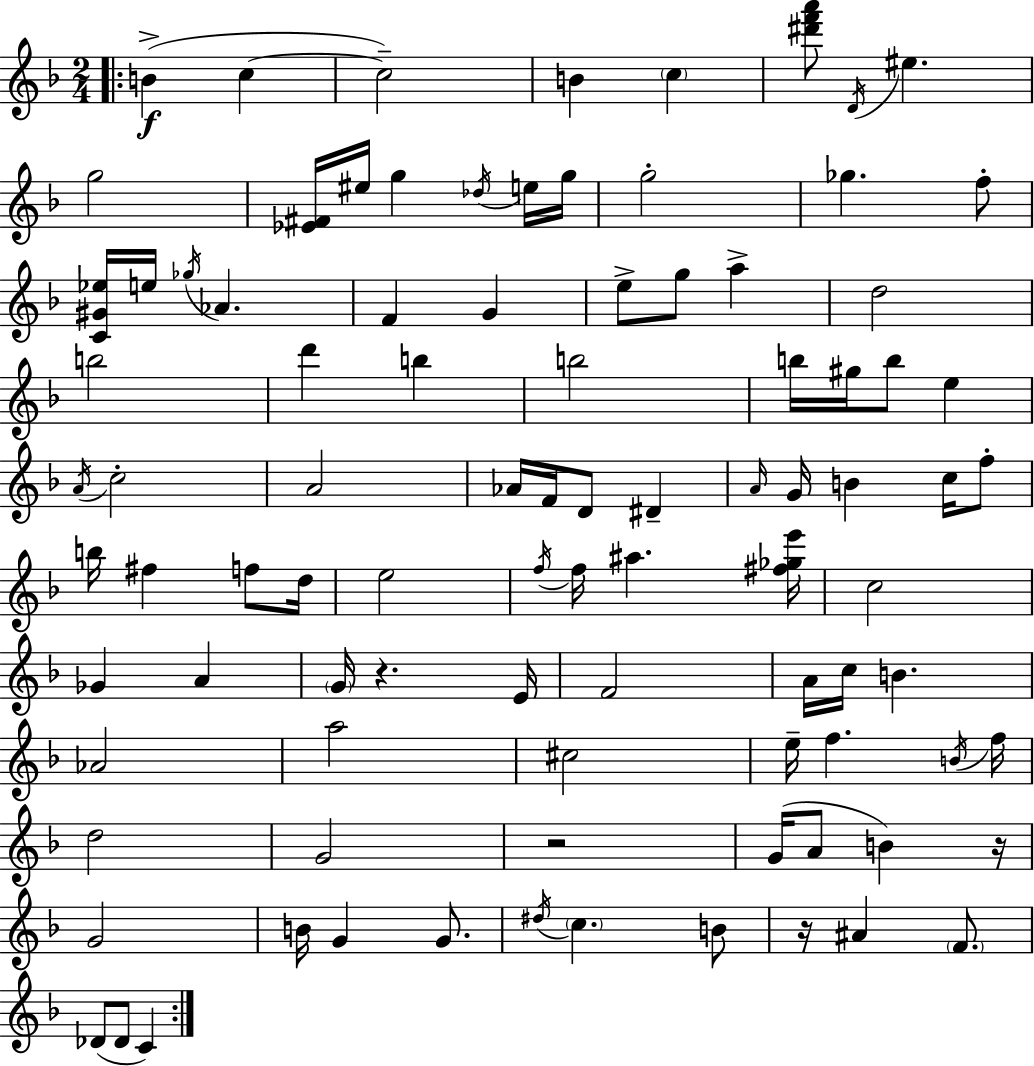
{
  \clef treble
  \numericTimeSignature
  \time 2/4
  \key d \minor
  \repeat volta 2 { \bar ".|:" b'4->(\f c''4~ | c''2--) | b'4 \parenthesize c''4 | <dis''' f''' a'''>8 \acciaccatura { d'16 } eis''4. | \break g''2 | <ees' fis'>16 eis''16 g''4 \acciaccatura { des''16 } e''16 g''16 | g''2-. | ges''4. f''8-. | \break <c' gis' ees''>16 e''16 \acciaccatura { ges''16 } aes'4. | f'4 g'4 | e''8-> g''8 a''4-> | d''2 | \break b''2 | d'''4 b''4 | b''2 | b''16 gis''16 b''8 e''4 | \break \acciaccatura { a'16 } c''2-. | a'2 | aes'16 f'16 d'8 dis'4-- | \grace { a'16 } g'16 b'4 c''16 f''8-. | \break b''16 fis''4 f''8 d''16 | e''2 | \acciaccatura { f''16 } f''16 ais''4. <fis'' ges'' e'''>16 | c''2 | \break ges'4 a'4 | \parenthesize g'16 r4. e'16 | f'2 | a'16 c''16 b'4. | \break aes'2 | a''2 | cis''2 | e''16-- f''4. \acciaccatura { b'16 } f''16 | \break d''2 | g'2 | r2 | g'16( a'8 b'4) r16 | \break g'2 | b'16 g'4 g'8. | \acciaccatura { dis''16 } \parenthesize c''4. b'8 | r16 ais'4 \parenthesize f'8. | \break des'8( des'8 c'4) | }
}